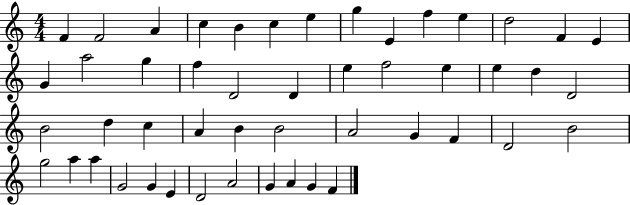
F4/q F4/h A4/q C5/q B4/q C5/q E5/q G5/q E4/q F5/q E5/q D5/h F4/q E4/q G4/q A5/h G5/q F5/q D4/h D4/q E5/q F5/h E5/q E5/q D5/q D4/h B4/h D5/q C5/q A4/q B4/q B4/h A4/h G4/q F4/q D4/h B4/h G5/h A5/q A5/q G4/h G4/q E4/q D4/h A4/h G4/q A4/q G4/q F4/q